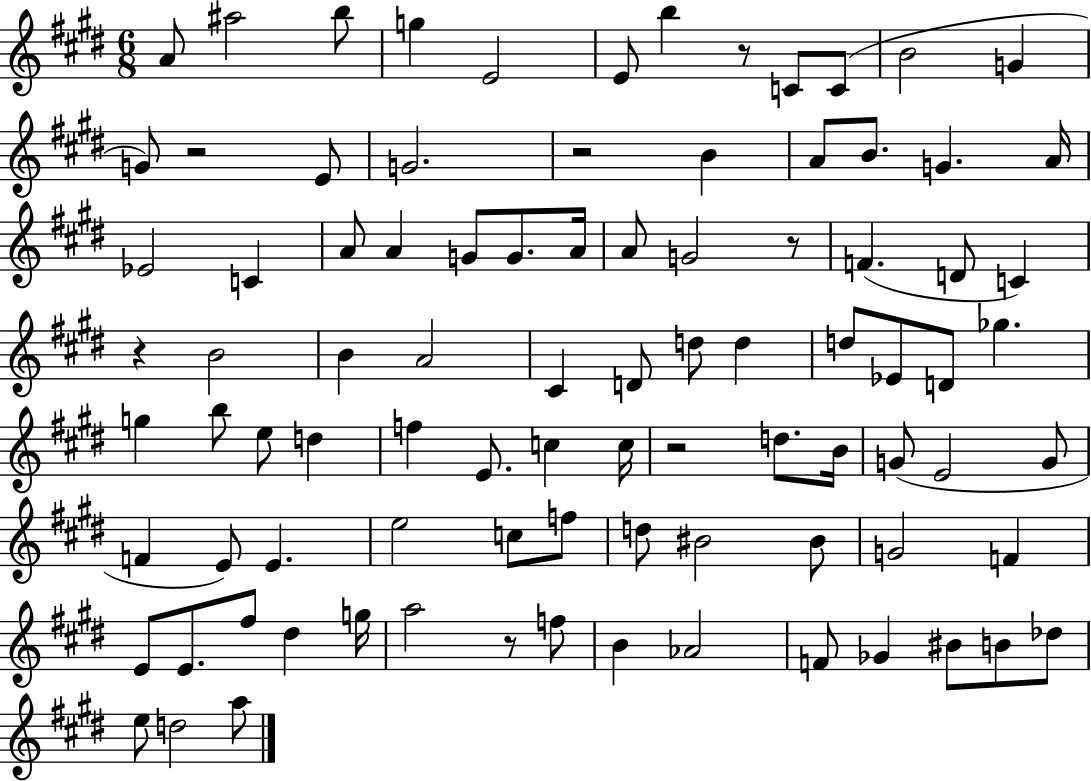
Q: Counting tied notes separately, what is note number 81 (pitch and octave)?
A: E5